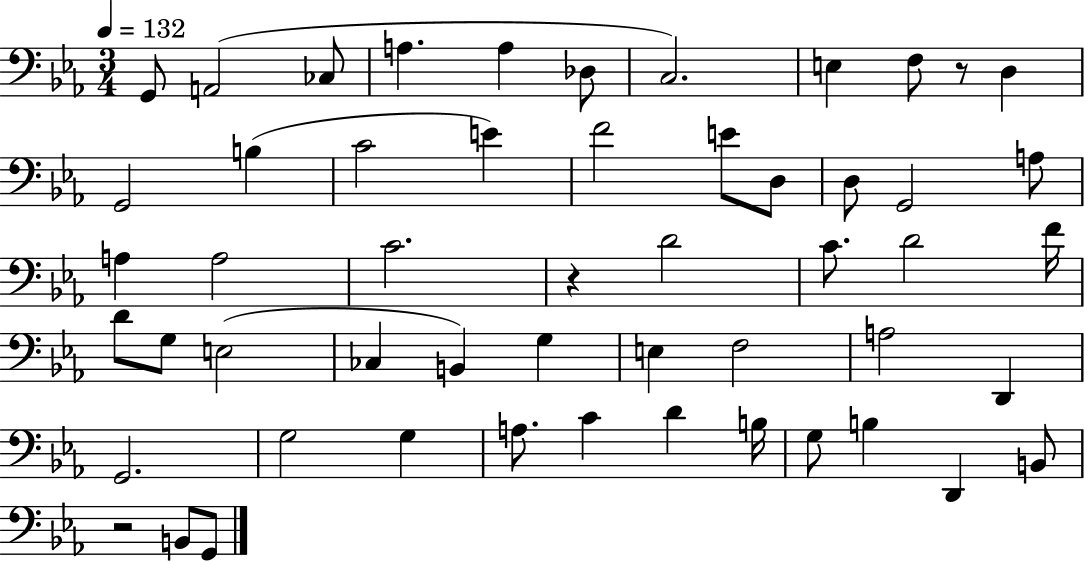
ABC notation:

X:1
T:
M:3/4
L:1/8
Q:1/4=132
K:Eb clef=bass
G,, (=A,,4 _C, | =A,3 =A,2 _D, | C,6) | =E,2 F, z D,2 |
G,,4 (=B,2 | C4 =E2) | F4 =E D, | D, G,,4 =A, |
=A,2 =A,4 | C6 | z2 D4 | C3/2 D4 F/2 |
D G, (=E,4 | _C,2 =B,,2) G,2 | =E,2 F,4 | =A,4 D,,2 |
G,,6 | G,4 G,2 | =A,3/2 C2 D2 =B,/2 | G, =B,2 D,,2 =B,, |
z4 =B,, G,, |]